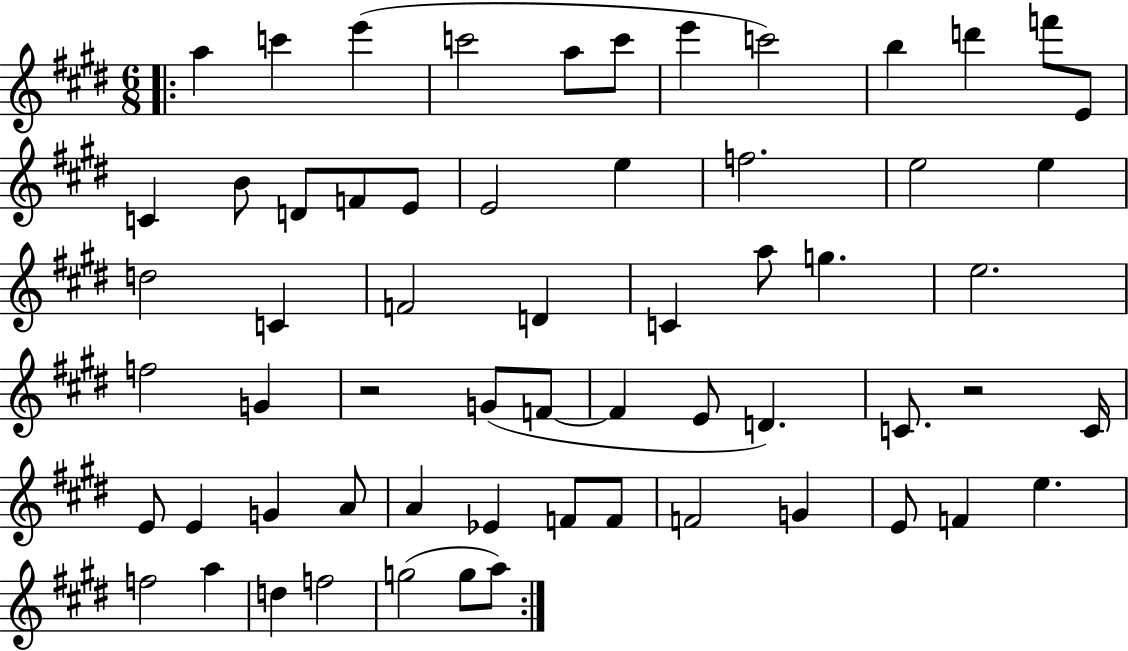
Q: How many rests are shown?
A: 2